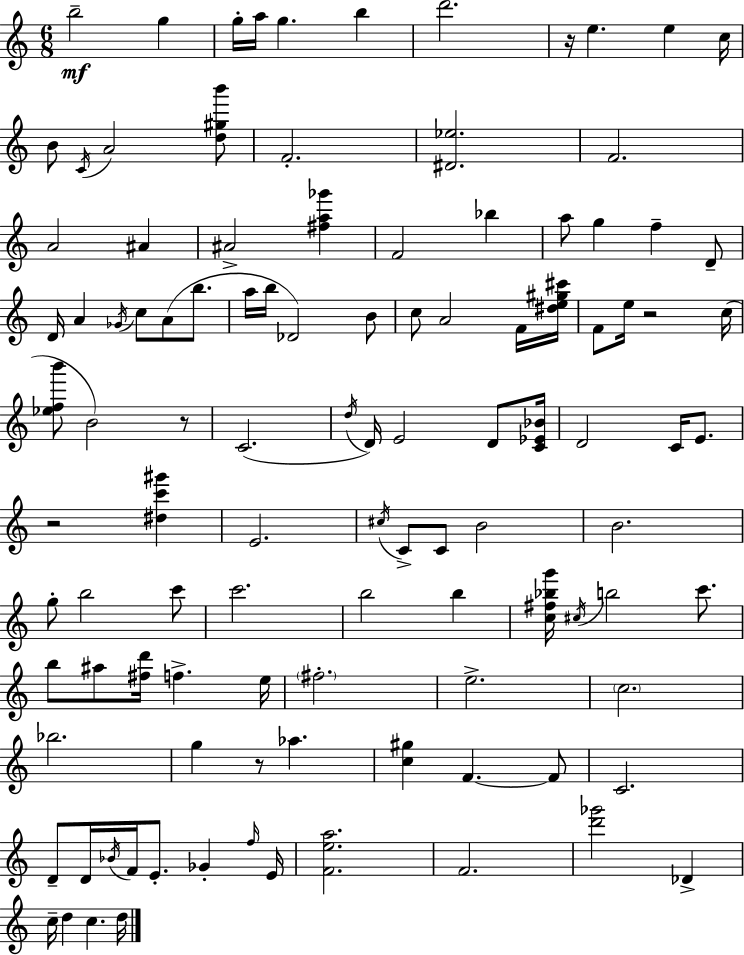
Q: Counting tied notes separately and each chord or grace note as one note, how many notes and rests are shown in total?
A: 108